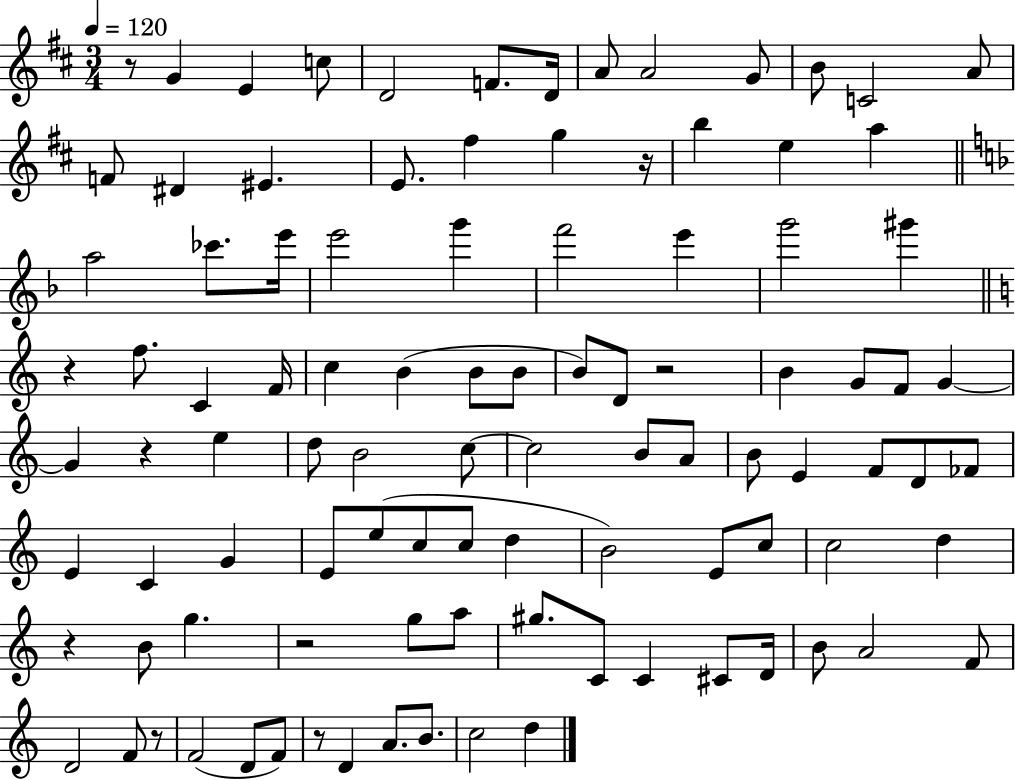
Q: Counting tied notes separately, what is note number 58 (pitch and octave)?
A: C4